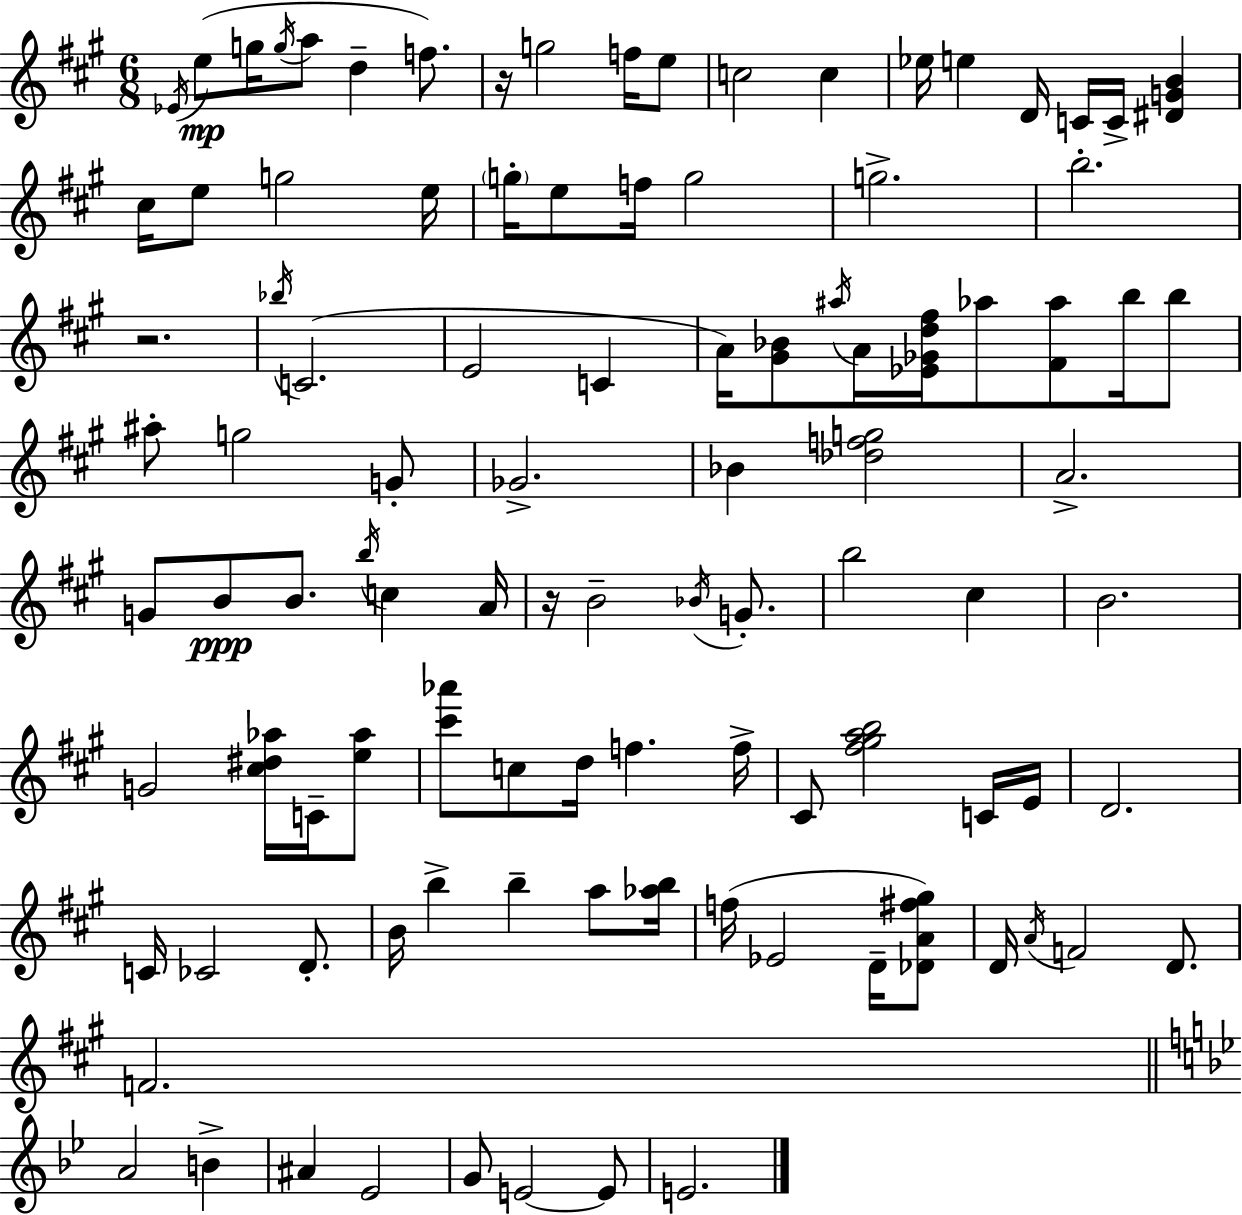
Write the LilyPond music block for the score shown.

{
  \clef treble
  \numericTimeSignature
  \time 6/8
  \key a \major
  \acciaccatura { ees'16 }\mp e''8( g''16 \acciaccatura { g''16 } a''8 d''4-- f''8.) | r16 g''2 f''16 e''8 | c''2 c''4 | ees''16 e''4 d'16 c'16 c'16-> <dis' g' b'>4 | \break cis''16 e''8 g''2 e''16 | \parenthesize g''16-. e''8 f''16 g''2 | g''2.-> | b''2.-. | \break r2. | \acciaccatura { bes''16 }( c'2. | e'2 c'4 | a'16) <gis' bes'>8 \acciaccatura { ais''16 } a'16 <ees' ges' d'' fis''>16 aes''8 <fis' aes''>8 b''16 b''8 | \break ais''8-. g''2 g'8-. | ges'2.-> | bes'4 <des'' f'' g''>2 | a'2.-> | \break g'8 b'8\ppp b'8. \acciaccatura { b''16 } c''4 a'16 | r16 b'2-- \acciaccatura { bes'16 } g'8.-. | b''2 cis''4 | b'2. | \break g'2 <cis'' dis'' aes''>16 c'16-- <e'' aes''>8 | <cis''' aes'''>8 c''8 d''16 f''4. f''16-> | cis'8 <fis'' gis'' a'' b''>2 c'16 e'16 | d'2. | \break c'16 ces'2 d'8.-. | b'16 b''4-> b''4-- a''8 <aes'' b''>16 | f''16( ees'2 d'16-- <des' a' fis'' gis''>8) | d'16 \acciaccatura { a'16 } f'2 d'8. | \break f'2. | \bar "||" \break \key bes \major a'2 b'4-> | ais'4 ees'2 | g'8 e'2~ e'8 | e'2. | \break \bar "|."
}